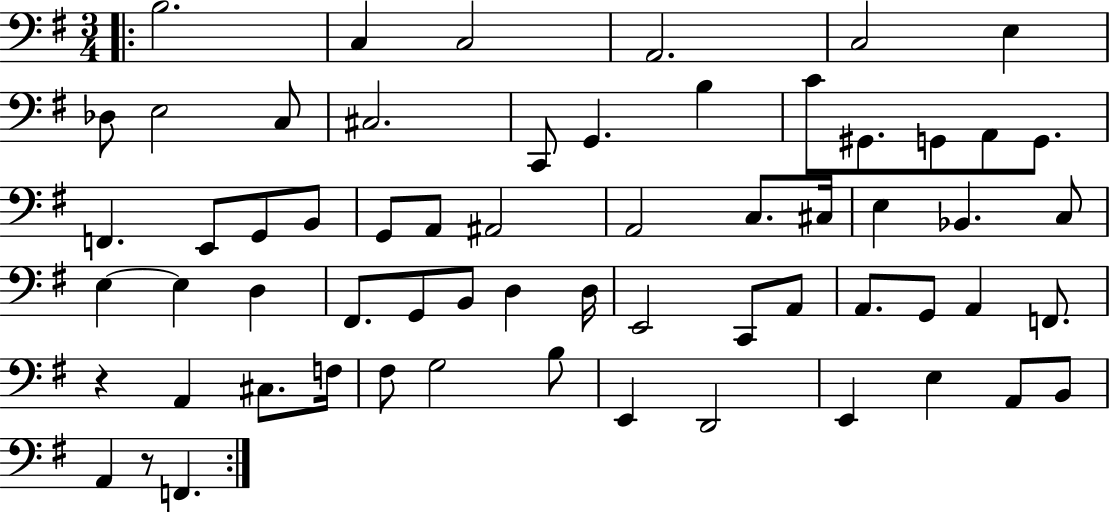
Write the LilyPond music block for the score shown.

{
  \clef bass
  \numericTimeSignature
  \time 3/4
  \key g \major
  \repeat volta 2 { \bar ".|:" b2. | c4 c2 | a,2. | c2 e4 | \break des8 e2 c8 | cis2. | c,8 g,4. b4 | c'8 gis,8. g,8 a,8 g,8. | \break f,4. e,8 g,8 b,8 | g,8 a,8 ais,2 | a,2 c8. cis16 | e4 bes,4. c8 | \break e4~ e4 d4 | fis,8. g,8 b,8 d4 d16 | e,2 c,8 a,8 | a,8. g,8 a,4 f,8. | \break r4 a,4 cis8. f16 | fis8 g2 b8 | e,4 d,2 | e,4 e4 a,8 b,8 | \break a,4 r8 f,4. | }
}